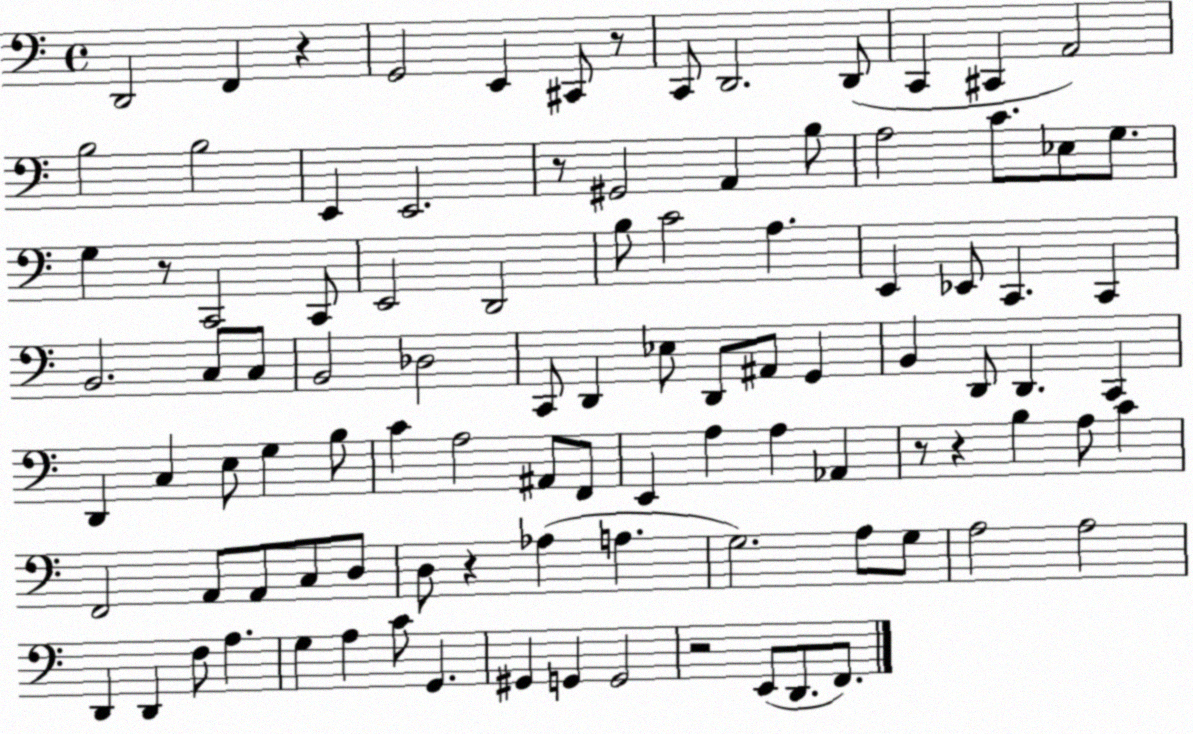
X:1
T:
M:C
L:1/8
K:C clef=bass
D,,4 F,,2 z2 | G,,4 E,,2 ^C,, z | C,, D,,6 (D,, | C,,2 ^C,,2 A,,4) |
B,4 B,4 | E,,2 E,,6 | z ^G,,4 A,,2 B, | A,4 C3/2 _E, G,3/2 |
G,2 z C,,4 C,, | E,,4 D,,4 | B, C4 A,3 | E,,2 _E,, C,,3 C,,2 |
B,,6 C, C, | B,,4 _D,4 | C,, D,,2 _E, D,, ^A,, G,,2 | B,,2 D,, D,,3 C,,2 |
D,,2 C,2 E, G,2 B, | C2 A,4 ^A,, F,, | E,,2 A,2 A,2 _A,,2 | z z2 B,2 A, C2 |
F,,4 A,, A,, C, D, | D, z2 (_A,2 =A,3 | G,6) A, G, | A,4 A,4 |
D,,2 D,,2 F, A,3 | G,2 A,2 C G,,3 | ^G,,2 =G,,2 =G,,4 | z4 (E,, D,,3/2 F,,3/2) |]